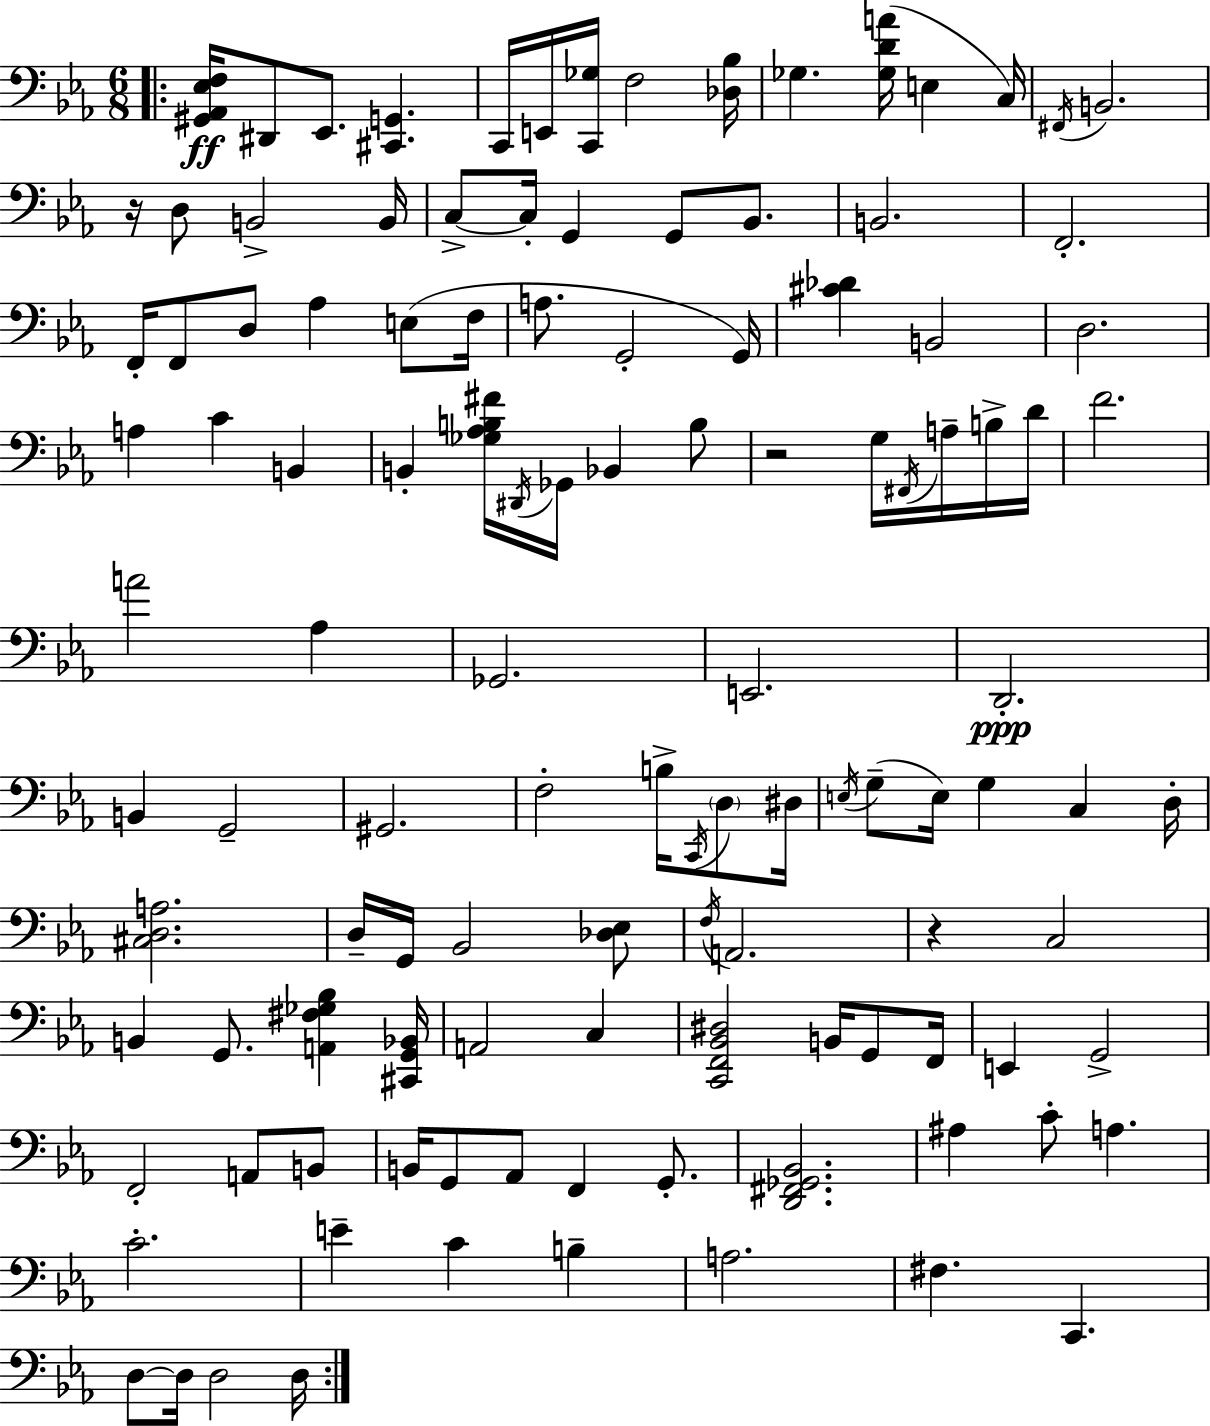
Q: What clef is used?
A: bass